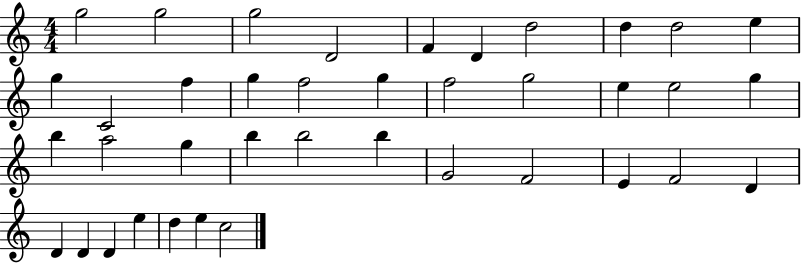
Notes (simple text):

G5/h G5/h G5/h D4/h F4/q D4/q D5/h D5/q D5/h E5/q G5/q C4/h F5/q G5/q F5/h G5/q F5/h G5/h E5/q E5/h G5/q B5/q A5/h G5/q B5/q B5/h B5/q G4/h F4/h E4/q F4/h D4/q D4/q D4/q D4/q E5/q D5/q E5/q C5/h